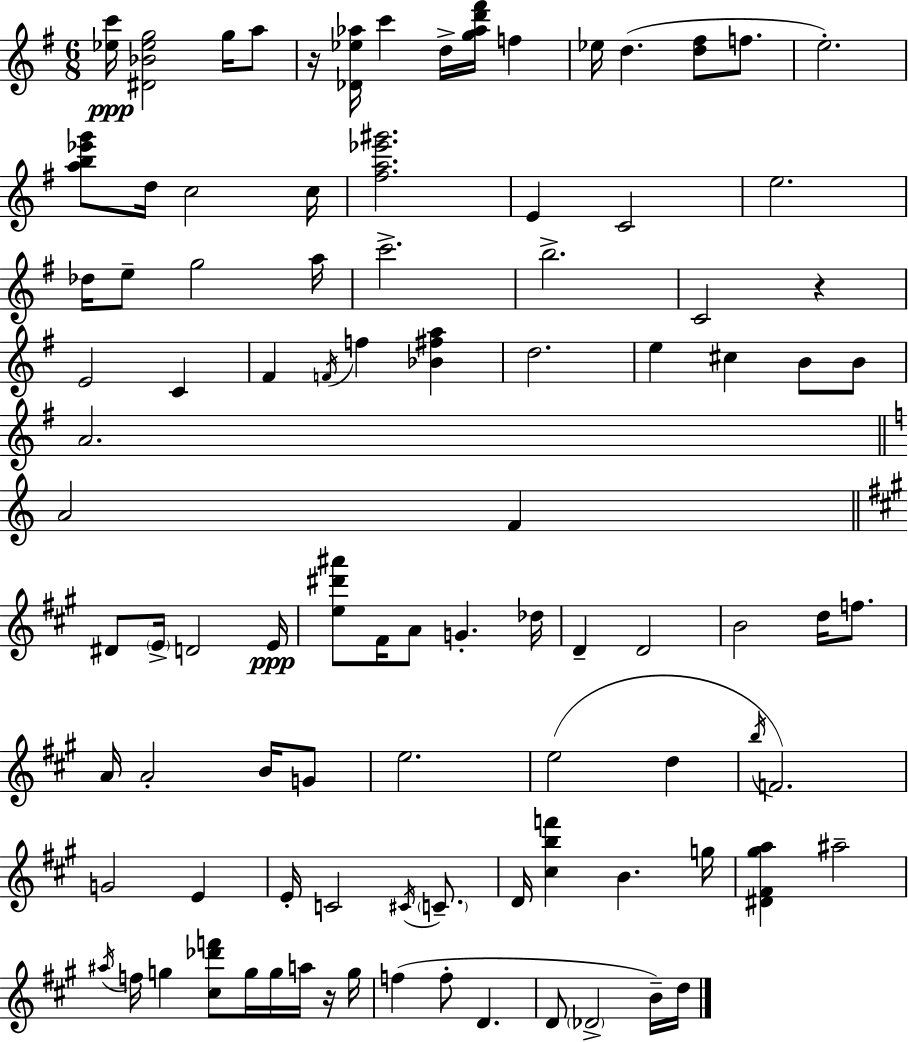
X:1
T:
M:6/8
L:1/8
K:G
!ppp![_ec']/2 [^D_B_eg]4 g/2 a | z/2 [_D_e_a]/2 c'2 !accent!=d/2 [g_a=d'f']/2 =f2 | _e/2 (d3 [df] =f3/2 | .e6) |
[ab_e'g'] d/2 c4 c/2 | [fa_e'^g']6 | E2 C4 | e6 |
_d/2 !tenuto!e g4 a/2 | !accent!c'6 | !accent!b6 | C4 z2 |
E4 C2 | F2 {/=F/2} =f2 [_B^fa]2 | d6 | e2 ^c2 B B |
A6 ||
K:C
A4 F2 ||
K:A
^D !accent!E/2 =D4 !ppp!E/2 | [e^d'^a'] F/2 =A .=G3 _d/2 | !tenuto!D2 D4 | B4 d/2 =f3/2 |
A/2 .A4 B/2 =G | e6 | (e4 d2 | {/b/2} =F6) |
=G4 E2 | .E/2 =C4 {/^C/2} !tenuto!=C3/2 | D/2 [cb=f']2 B3 =g/2 | [^DFga]2 !tenuto!^a4 |
{/^a/2} =f/2 =g2 [c_d'=f'] =g/2 =g/2 =a/2 z/2 =g/2 | (=f2 .=f D3 | D !accent!_D4 !tenuto!B/2) =d/2 |]